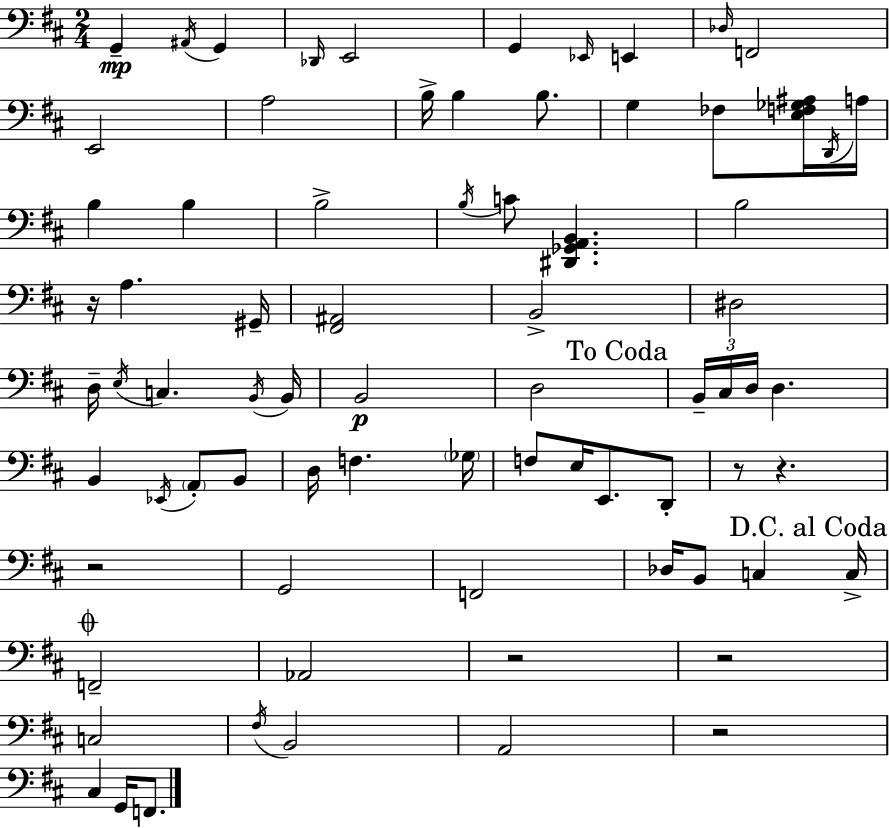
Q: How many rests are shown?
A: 7